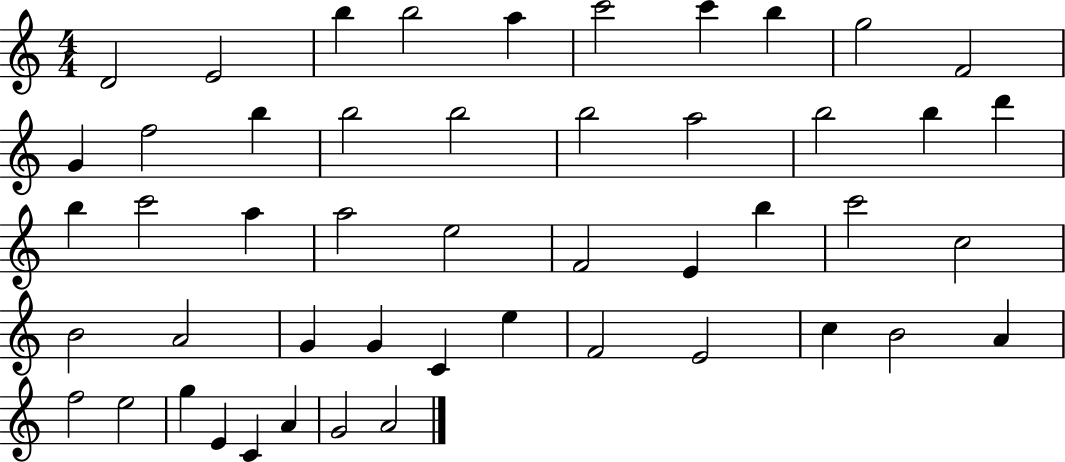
D4/h E4/h B5/q B5/h A5/q C6/h C6/q B5/q G5/h F4/h G4/q F5/h B5/q B5/h B5/h B5/h A5/h B5/h B5/q D6/q B5/q C6/h A5/q A5/h E5/h F4/h E4/q B5/q C6/h C5/h B4/h A4/h G4/q G4/q C4/q E5/q F4/h E4/h C5/q B4/h A4/q F5/h E5/h G5/q E4/q C4/q A4/q G4/h A4/h